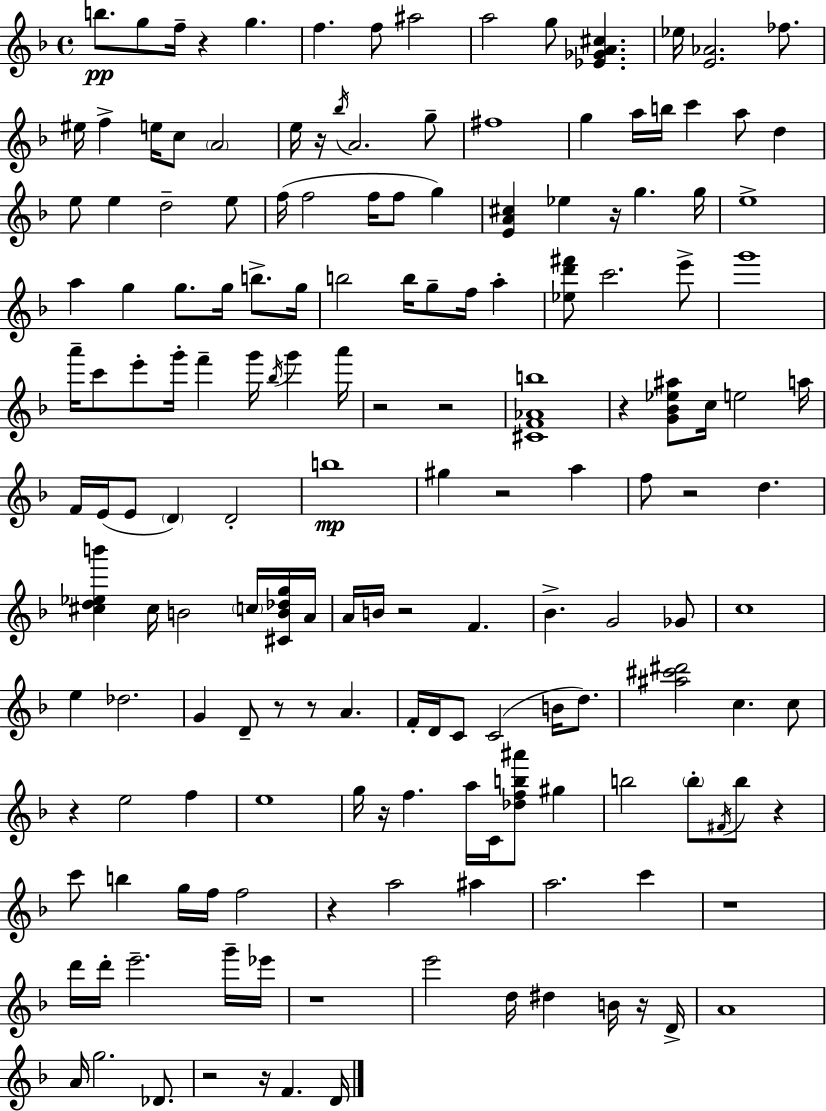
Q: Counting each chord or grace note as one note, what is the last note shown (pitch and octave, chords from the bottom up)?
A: D4